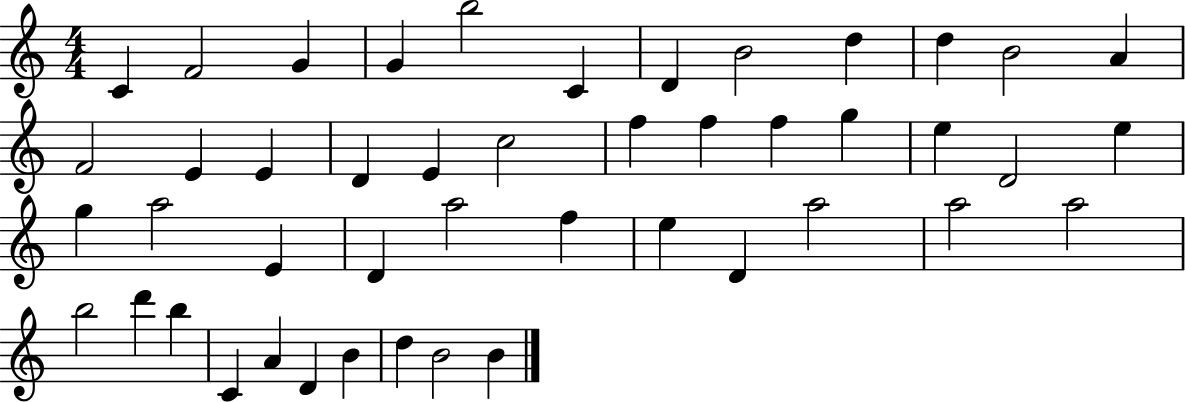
X:1
T:
M:4/4
L:1/8
K:C
C2 F4 G2 | G2 b4 C2 | D2 B4 d2 | d2 B4 A2 |
F4 E2 E2 | D2 E2 c4 | f2 f2 f2 g2 | e2 D4 e2 |
g2 a4 E2 | D2 a4 f2 | e2 D2 a4 | a4 a4 |
b4 d'2 b2 | C2 A2 D2 B2 | d2 B4 B2 |]